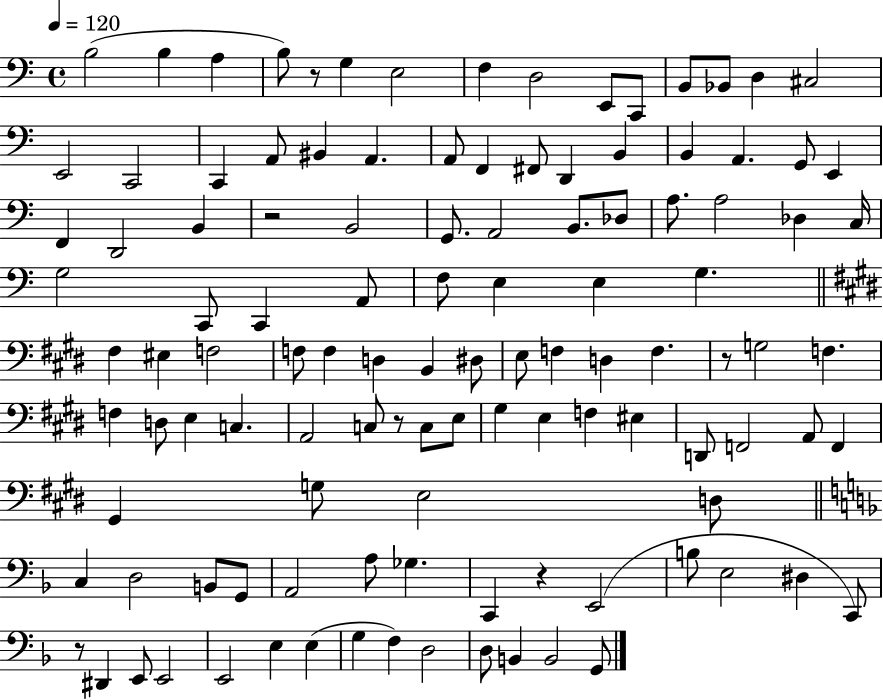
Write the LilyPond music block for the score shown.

{
  \clef bass
  \time 4/4
  \defaultTimeSignature
  \key c \major
  \tempo 4 = 120
  b2( b4 a4 | b8) r8 g4 e2 | f4 d2 e,8 c,8 | b,8 bes,8 d4 cis2 | \break e,2 c,2 | c,4 a,8 bis,4 a,4. | a,8 f,4 fis,8 d,4 b,4 | b,4 a,4. g,8 e,4 | \break f,4 d,2 b,4 | r2 b,2 | g,8. a,2 b,8. des8 | a8. a2 des4 c16 | \break g2 c,8 c,4 a,8 | f8 e4 e4 g4. | \bar "||" \break \key e \major fis4 eis4 f2 | f8 f4 d4 b,4 dis8 | e8 f4 d4 f4. | r8 g2 f4. | \break f4 d8 e4 c4. | a,2 c8 r8 c8 e8 | gis4 e4 f4 eis4 | d,8 f,2 a,8 f,4 | \break gis,4 g8 e2 d8 | \bar "||" \break \key f \major c4 d2 b,8 g,8 | a,2 a8 ges4. | c,4 r4 e,2( | b8 e2 dis4 c,8) | \break r8 dis,4 e,8 e,2 | e,2 e4 e4( | g4 f4) d2 | d8 b,4 b,2 g,8 | \break \bar "|."
}